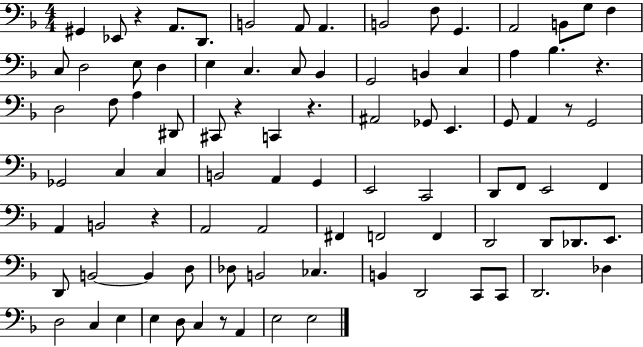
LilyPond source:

{
  \clef bass
  \numericTimeSignature
  \time 4/4
  \key f \major
  gis,4 ees,8 r4 a,8. d,8. | b,2 a,8 a,4. | b,2 f8 g,4. | a,2 b,8 g8 f4 | \break c8 d2 e8 d4 | e4 c4. c8 bes,4 | g,2 b,4 c4 | a4 bes4. r4. | \break d2 f8 a4 dis,8 | cis,8 r4 c,4 r4. | ais,2 ges,8 e,4. | g,8 a,4 r8 g,2 | \break ges,2 c4 c4 | b,2 a,4 g,4 | e,2 c,2 | d,8 f,8 e,2 f,4 | \break a,4 b,2 r4 | a,2 a,2 | fis,4 f,2 f,4 | d,2 d,8 des,8. e,8. | \break d,8 b,2~ b,4 d8 | des8 b,2 ces4. | b,4 d,2 c,8 c,8 | d,2. des4 | \break d2 c4 e4 | e4 d8 c4 r8 a,4 | e2 e2 | \bar "|."
}